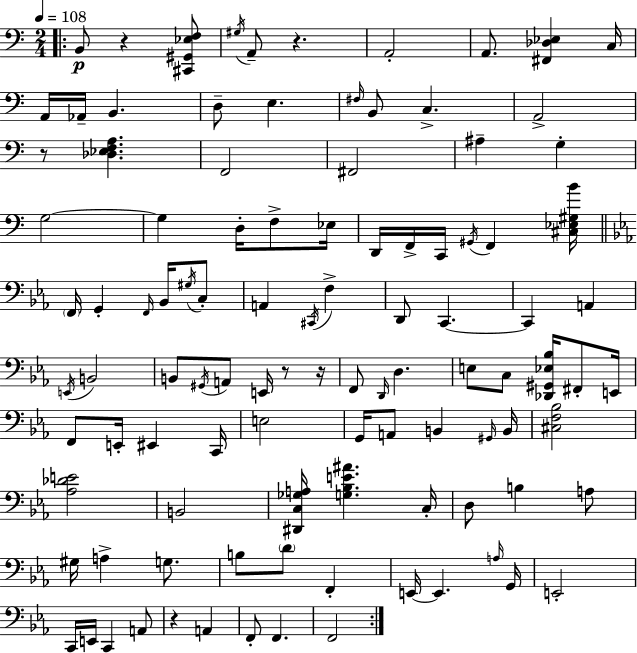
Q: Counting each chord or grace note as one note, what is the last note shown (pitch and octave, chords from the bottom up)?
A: F2